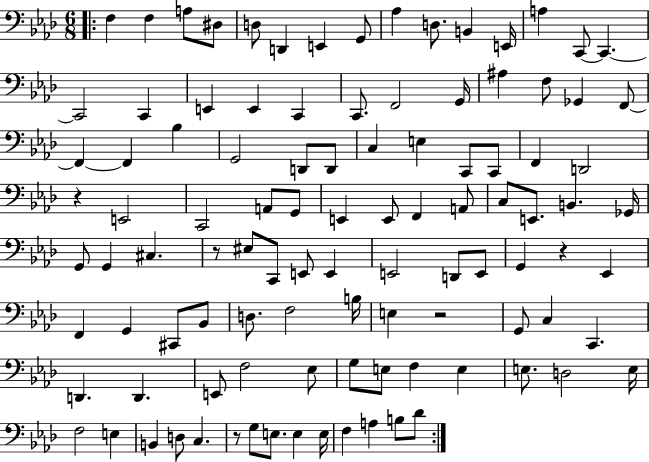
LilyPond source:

{
  \clef bass
  \numericTimeSignature
  \time 6/8
  \key aes \major
  \repeat volta 2 { \bar ".|:" f4 f4 a8 dis8 | d8 d,4 e,4 g,8 | aes4 d8. b,4 e,16 | a4 c,8~ c,4.~ | \break c,2 c,4 | e,4 e,4 c,4 | c,8. f,2 g,16 | ais4 f8 ges,4 f,8~ | \break f,4~ f,4 bes4 | g,2 d,8 d,8 | c4 e4 c,8 c,8 | f,4 d,2 | \break r4 e,2 | c,2 a,8 g,8 | e,4 e,8 f,4 a,8 | c8 e,8. b,4. ges,16 | \break g,8 g,4 cis4. | r8 eis8 c,8 e,8 e,4 | e,2 d,8 e,8 | g,4 r4 ees,4 | \break f,4 g,4 cis,8 bes,8 | d8. f2 b16 | e4 r2 | g,8 c4 c,4. | \break d,4. d,4. | e,8 f2 ees8 | g8 e8 f4 e4 | e8. d2 e16 | \break f2 e4 | b,4 d8 c4. | r8 g8 e8. e4 e16 | f4 a4 b8 des'8 | \break }
}